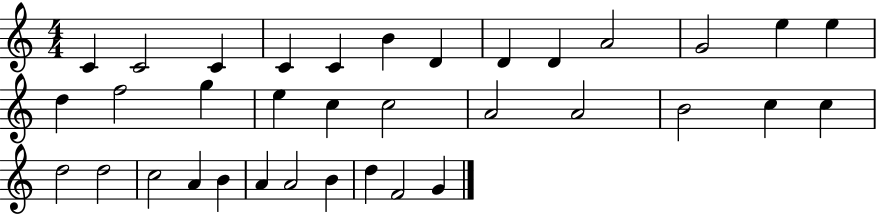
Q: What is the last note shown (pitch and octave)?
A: G4